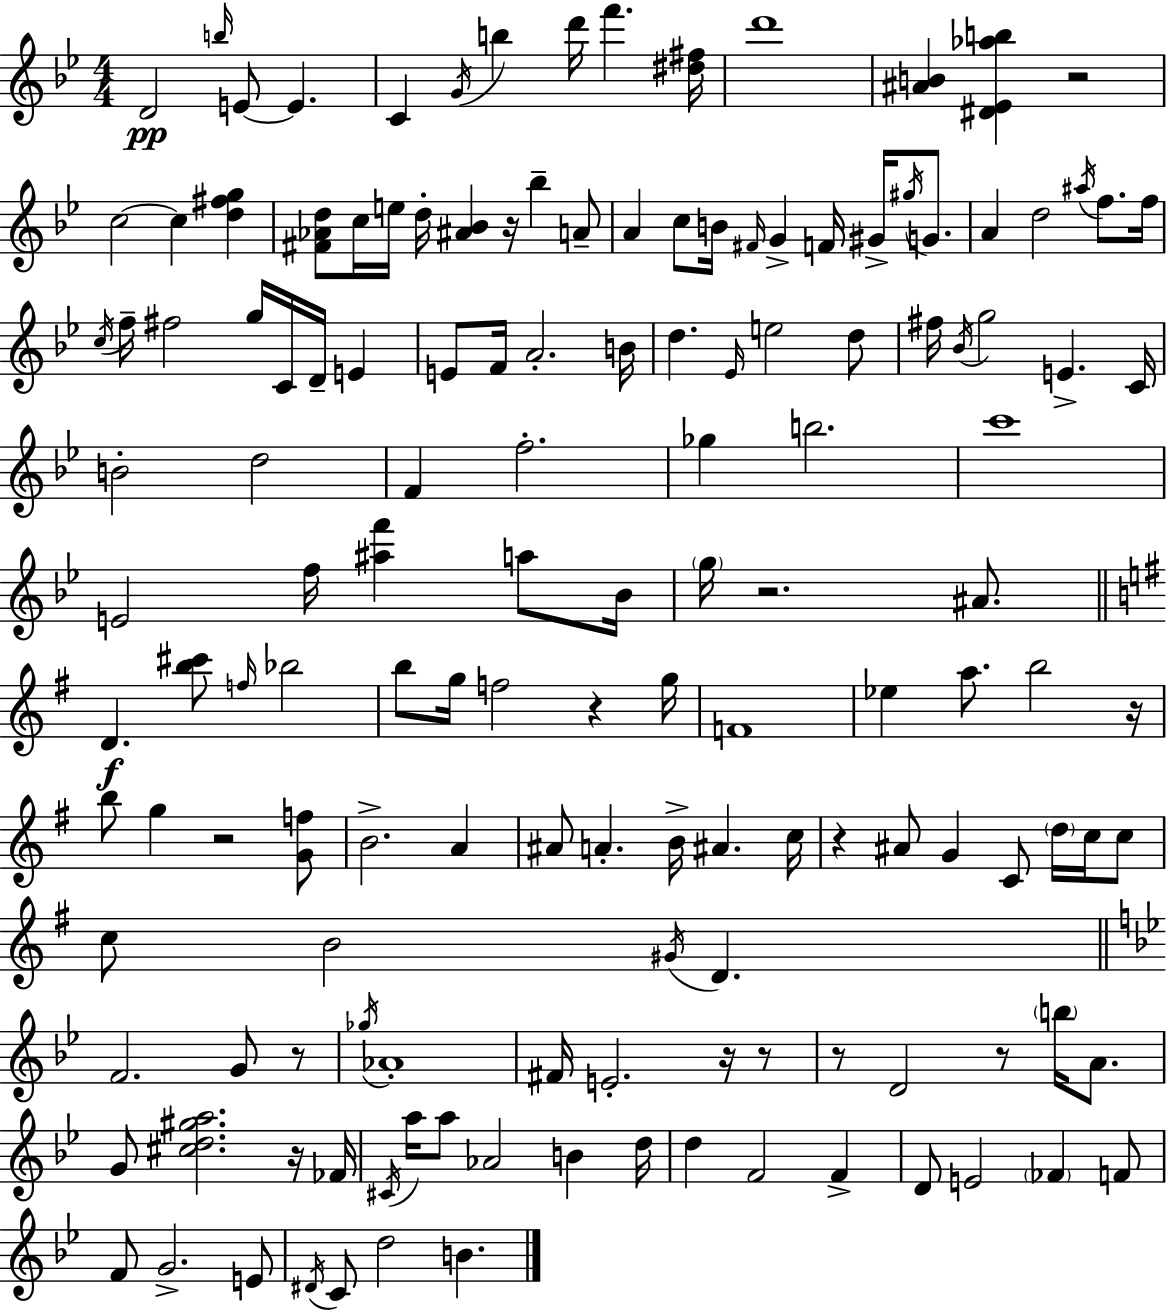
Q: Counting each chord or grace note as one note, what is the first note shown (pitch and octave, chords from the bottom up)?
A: D4